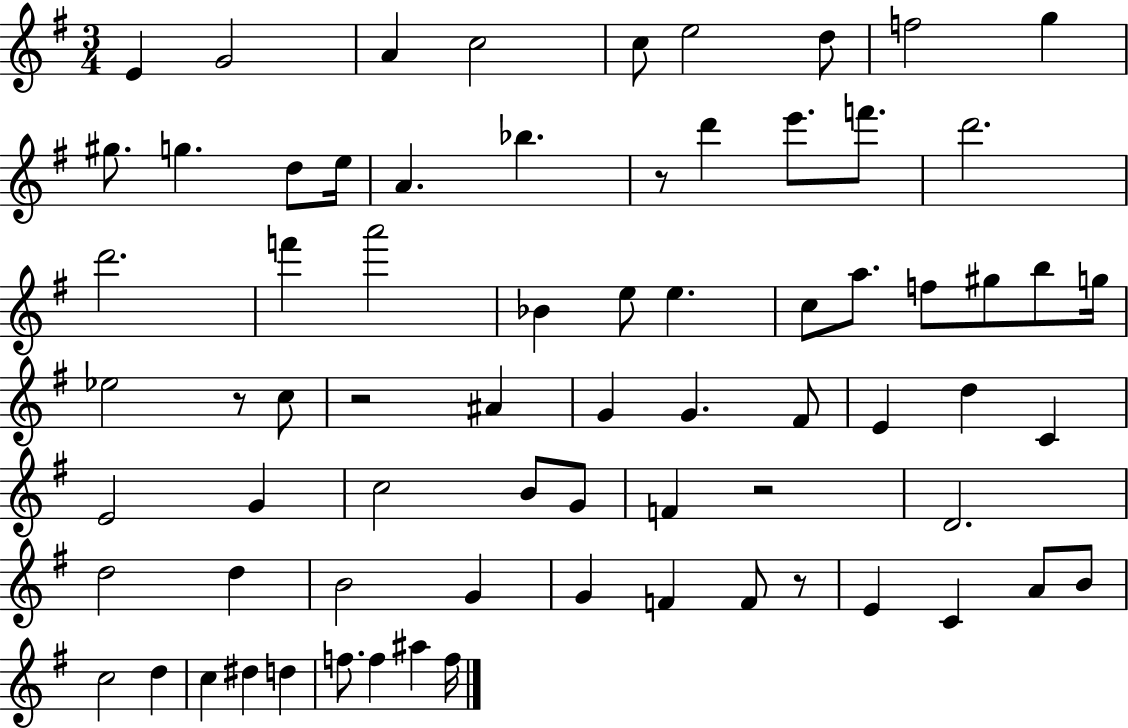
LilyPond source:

{
  \clef treble
  \numericTimeSignature
  \time 3/4
  \key g \major
  e'4 g'2 | a'4 c''2 | c''8 e''2 d''8 | f''2 g''4 | \break gis''8. g''4. d''8 e''16 | a'4. bes''4. | r8 d'''4 e'''8. f'''8. | d'''2. | \break d'''2. | f'''4 a'''2 | bes'4 e''8 e''4. | c''8 a''8. f''8 gis''8 b''8 g''16 | \break ees''2 r8 c''8 | r2 ais'4 | g'4 g'4. fis'8 | e'4 d''4 c'4 | \break e'2 g'4 | c''2 b'8 g'8 | f'4 r2 | d'2. | \break d''2 d''4 | b'2 g'4 | g'4 f'4 f'8 r8 | e'4 c'4 a'8 b'8 | \break c''2 d''4 | c''4 dis''4 d''4 | f''8. f''4 ais''4 f''16 | \bar "|."
}